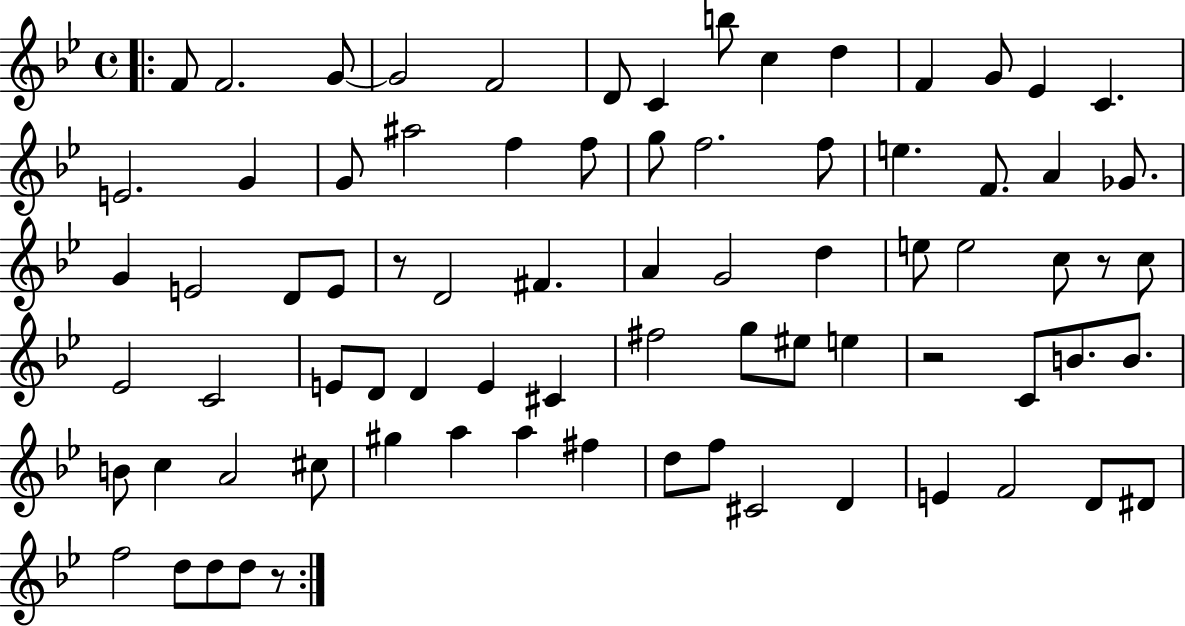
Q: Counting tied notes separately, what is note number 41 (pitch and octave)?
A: Eb4